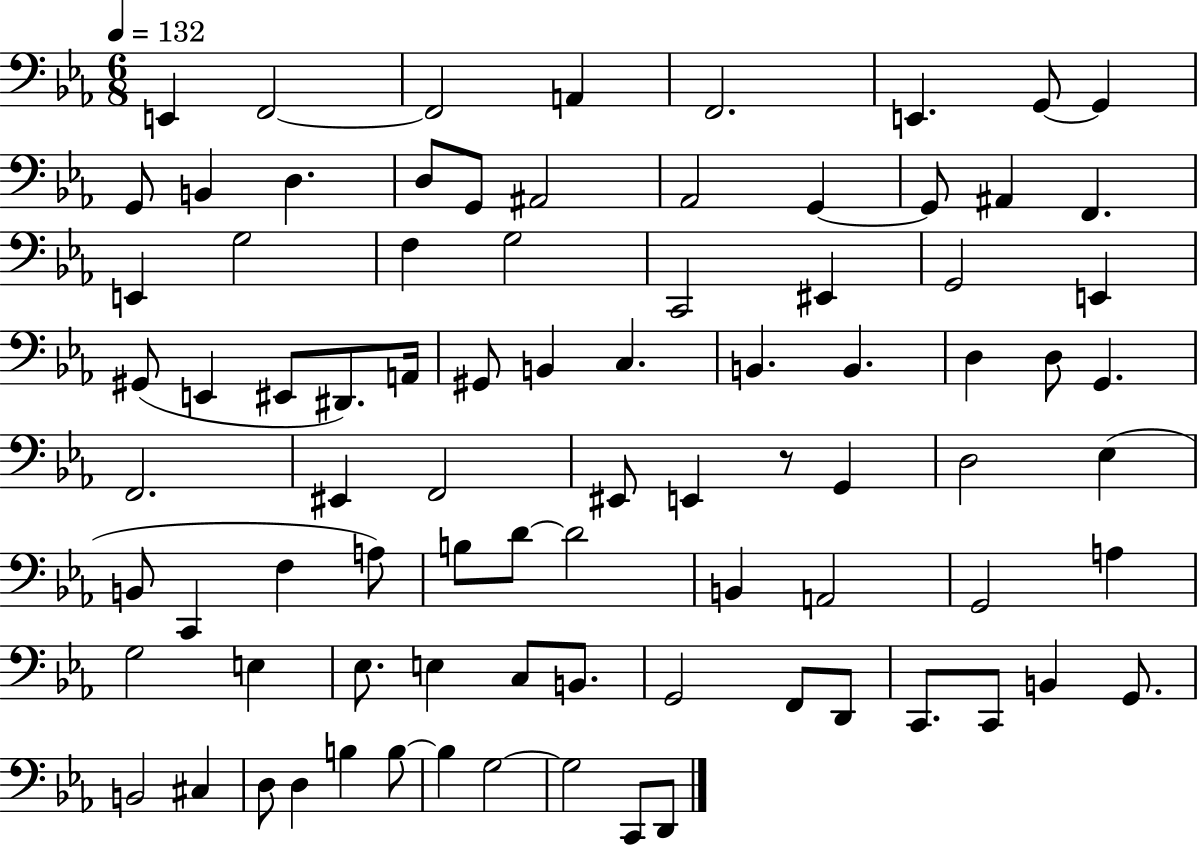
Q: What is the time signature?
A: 6/8